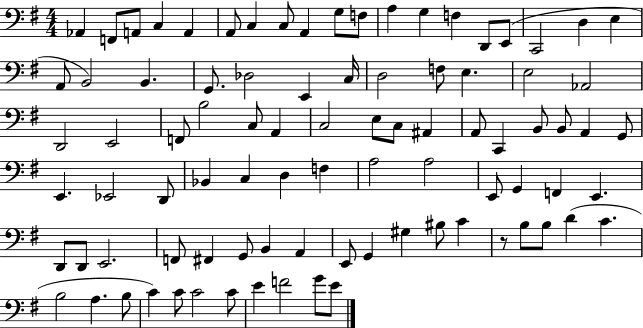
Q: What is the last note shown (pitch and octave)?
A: E4